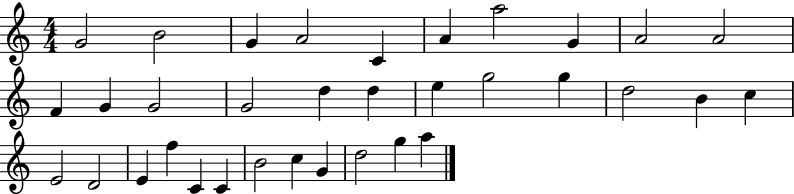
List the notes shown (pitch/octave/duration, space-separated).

G4/h B4/h G4/q A4/h C4/q A4/q A5/h G4/q A4/h A4/h F4/q G4/q G4/h G4/h D5/q D5/q E5/q G5/h G5/q D5/h B4/q C5/q E4/h D4/h E4/q F5/q C4/q C4/q B4/h C5/q G4/q D5/h G5/q A5/q